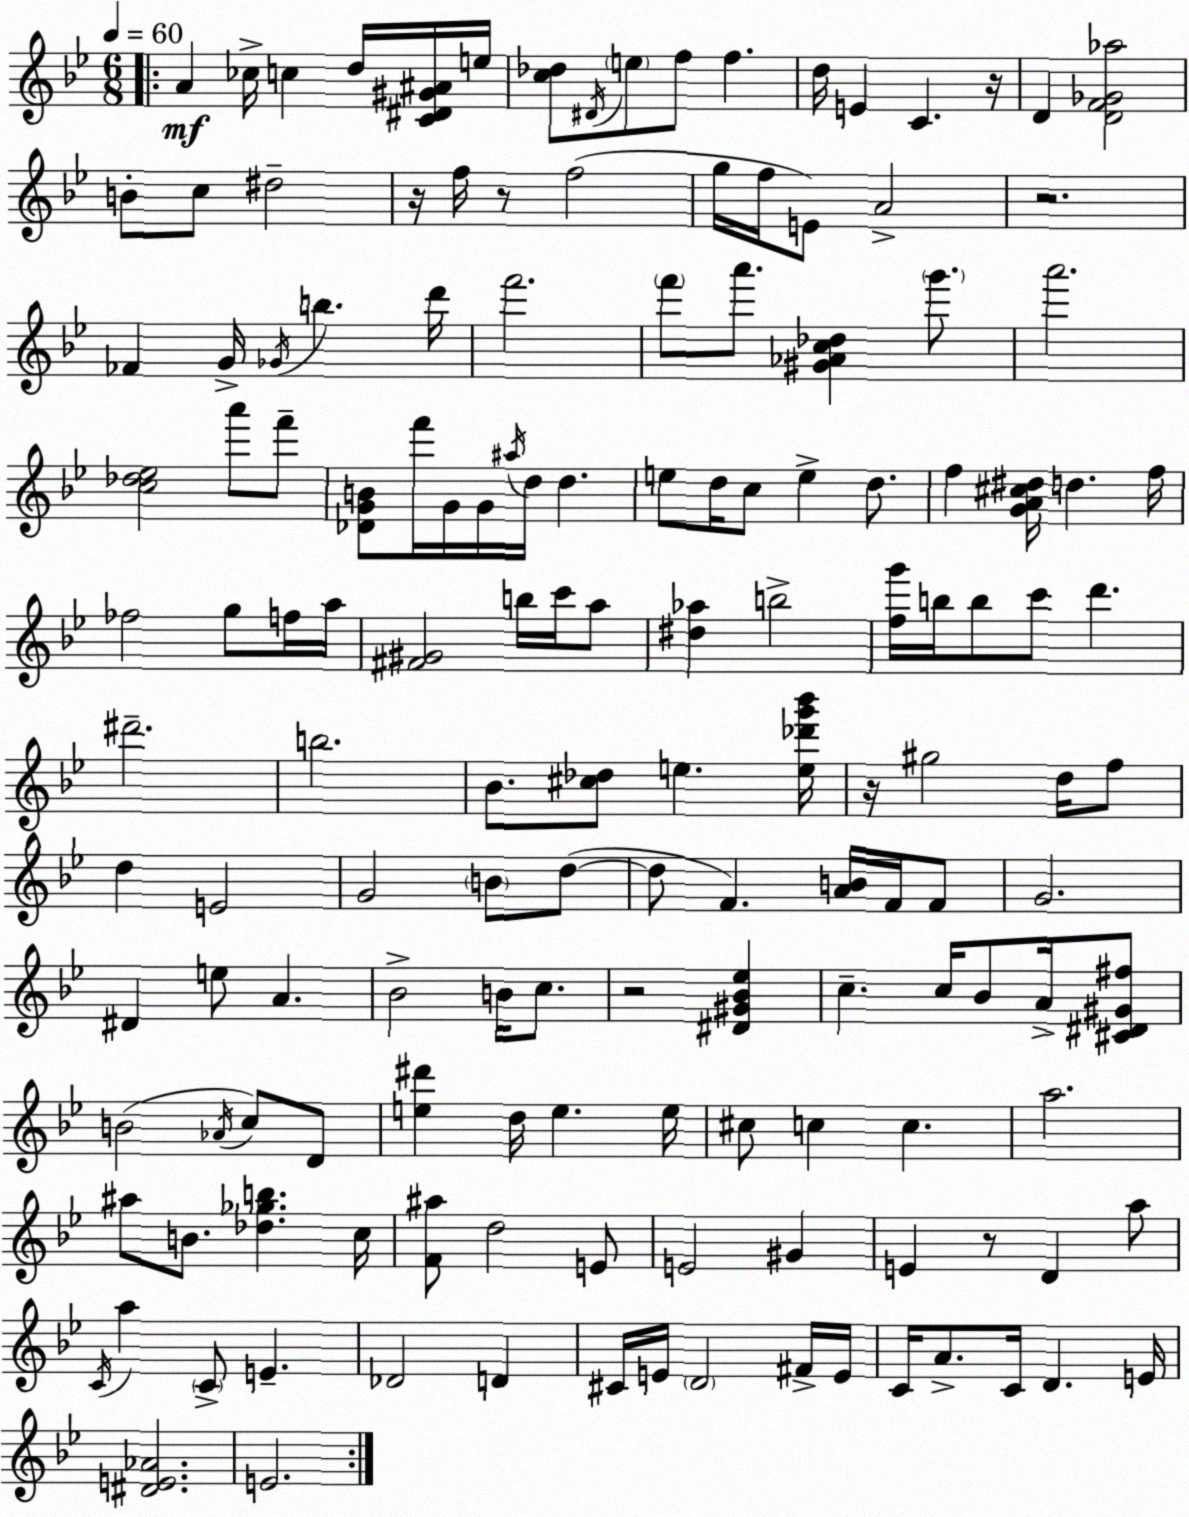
X:1
T:
M:6/8
L:1/8
Q:1/4=60
K:Bb
|: !mf!A2 !accent!_c/2 =c2 d/2 [=C^D^G^A]/2 =e/2 | [c_d] {/^D/2} =e f f3 | d/2 =E2 C3 z/2 | D2 [DF_G_a]4 |
.=B c !tenuto!^d4 | z/2 f/2 z (f4 | g/2 f/2 =E) !accent!A4 | z6 |
_F2 !accent!G/2 {/_G/2} =b3 d'/2 | f'6 | f' a'3/2 [^G_Ac_d]2 =g'3/2 | a'6 |
[c_de]4 a' !tenuto!f' | [_DG=B] f'/2 G/2 G/2 {/^a/2} =d/2 =d3 | =e d/2 c !accent!=e2 d3/2 | f2 [GA^c^d]/2 =d3 f/2 |
_f4 g =f/2 a/2 | [^F^G]4 =b/2 c'/2 a | [^d_a]2 !accent!=b4 | [fg']/2 =b/2 =b c' d'3 |
!tenuto!^d'6 | =b6 | B3/2 [^c_d] =e3 [=e_d'g'b']/2 | z/2 ^g4 d/2 f |
d2 =E4 | G4 =B (d- | d F3) [A=B]/2 F/2 F | G6 |
^D2 =e A3 | !accent!B4 =B/2 c3/2 | z4 [^D^GBe]2 | !tenuto!c3 c/2 B !accent!A/2 [^C^D^G^f] |
(=B4 {/_A/2} c) D | [=e^d']2 =d/2 =e3 =e/2 | ^c =c2 =c3 | a6 |
^a =B3/2 [_d_g=b]3 c/2 | [F^a] d4 =E | =E4 ^G2 | =E2 z D2 a |
{/C/2} a2 !accent!C !tenuto!=E3 | _D4 =D2 | ^C/2 =E/2 D4 !accent!^F/2 =E/2 | C/2 !accent!A3/2 C/2 D3 =E/2 |
[^D=E_A]6 | =E6 :|